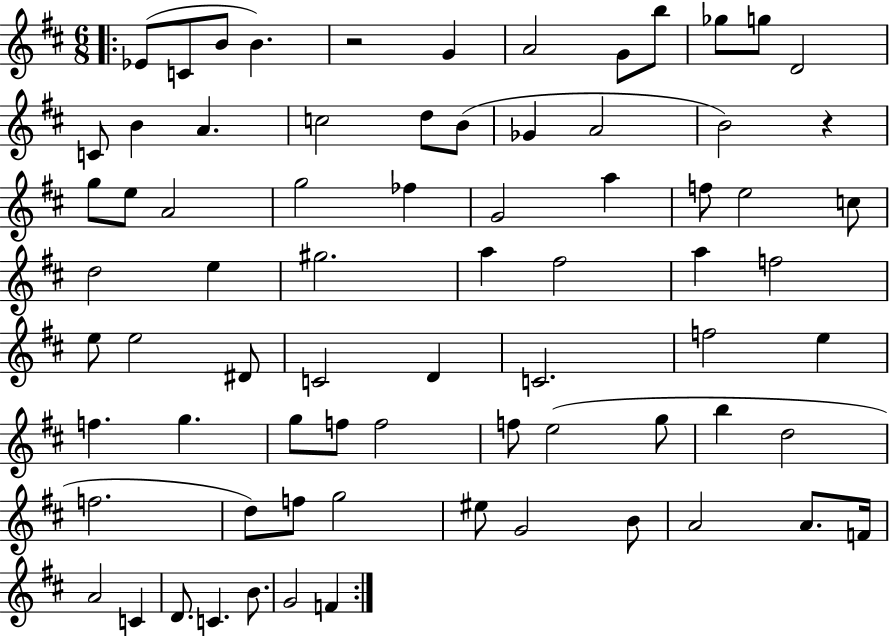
Eb4/e C4/e B4/e B4/q. R/h G4/q A4/h G4/e B5/e Gb5/e G5/e D4/h C4/e B4/q A4/q. C5/h D5/e B4/e Gb4/q A4/h B4/h R/q G5/e E5/e A4/h G5/h Fb5/q G4/h A5/q F5/e E5/h C5/e D5/h E5/q G#5/h. A5/q F#5/h A5/q F5/h E5/e E5/h D#4/e C4/h D4/q C4/h. F5/h E5/q F5/q. G5/q. G5/e F5/e F5/h F5/e E5/h G5/e B5/q D5/h F5/h. D5/e F5/e G5/h E#5/e G4/h B4/e A4/h A4/e. F4/s A4/h C4/q D4/e. C4/q. B4/e. G4/h F4/q